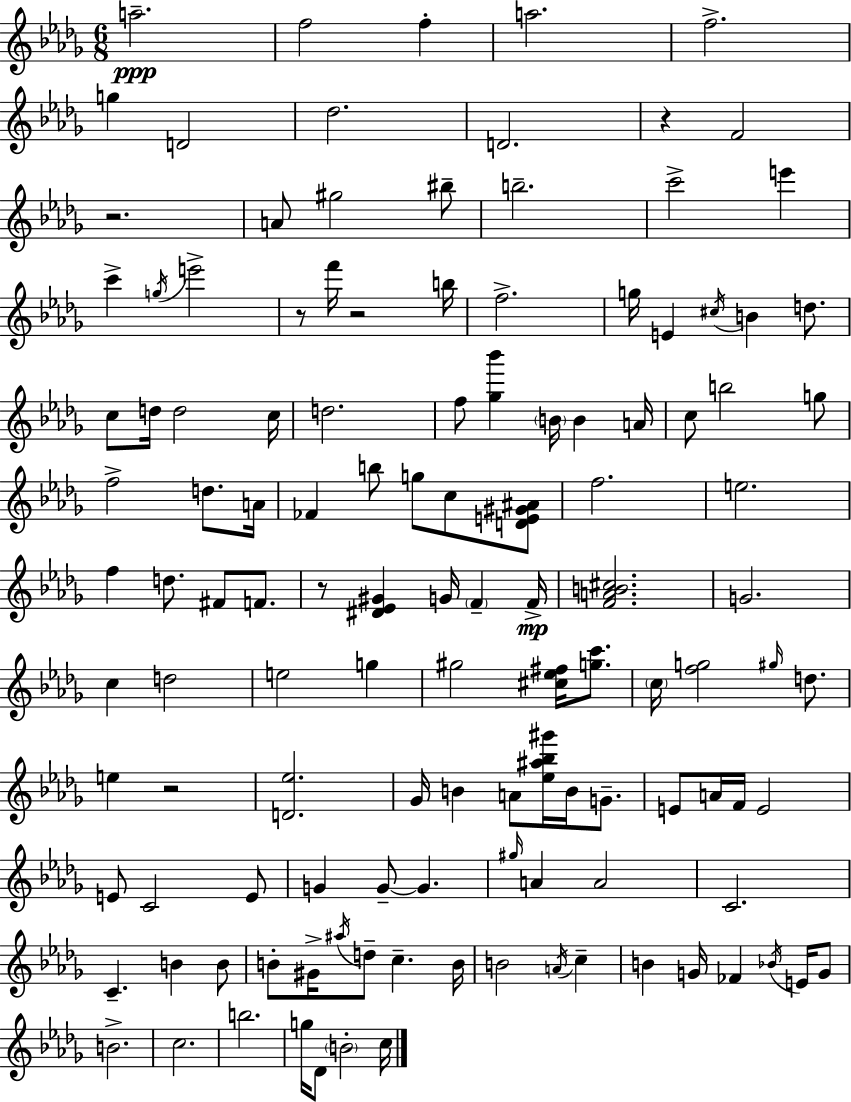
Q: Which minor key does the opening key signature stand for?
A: Bb minor